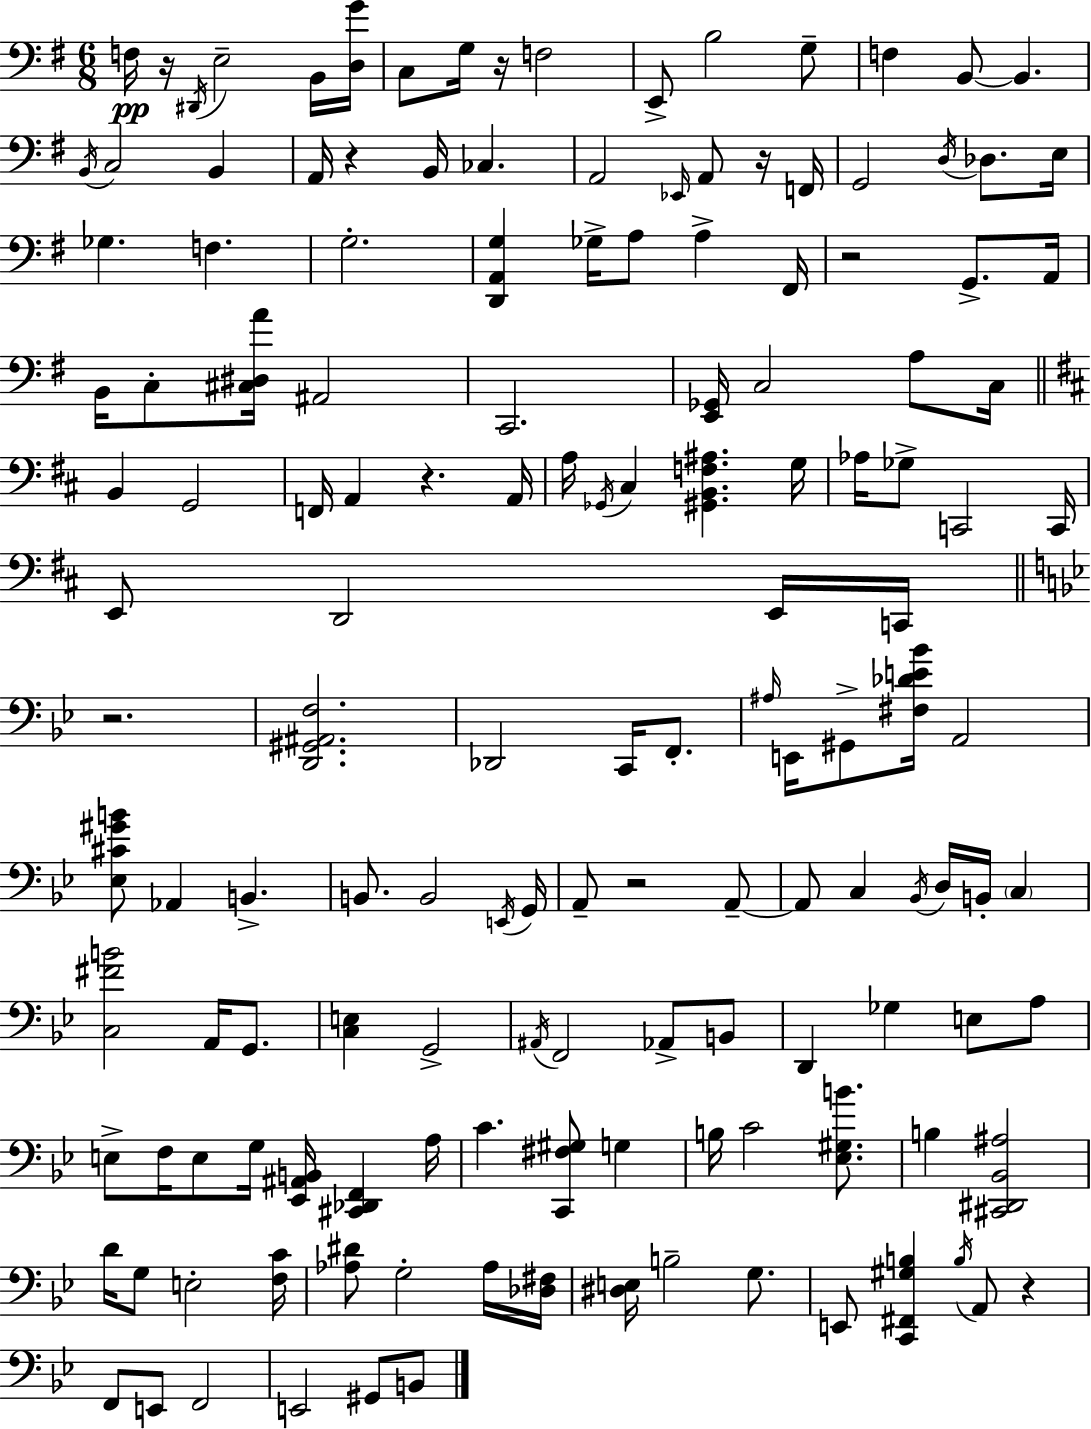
F3/s R/s {D#2/s} E3/h B2/s [D3,G4]/s C3/e G3/s R/s F3/h E2/e B3/h G3/e F3/q B2/e B2/q. {B2/s} C3/h B2/q A2/s R/q B2/s Cb3/q. A2/h {Eb2/s} A2/e R/s F2/s G2/h {D3/s} Db3/e. E3/s Gb3/q. F3/q. G3/h. [D2,A2,G3]/q Gb3/s A3/e A3/q F#2/s R/h G2/e. A2/s B2/s C3/e [C#3,D#3,A4]/s A#2/h C2/h. [E2,Gb2]/s C3/h A3/e C3/s B2/q G2/h F2/s A2/q R/q. A2/s A3/s {Gb2/s} C#3/q [G#2,B2,F3,A#3]/q. G3/s Ab3/s Gb3/e C2/h C2/s E2/e D2/h E2/s C2/s R/h. [D2,G#2,A#2,F3]/h. Db2/h C2/s F2/e. {A#3/s} E2/s G#2/e [F#3,Db4,E4,Bb4]/s A2/h [Eb3,C#4,G#4,B4]/e Ab2/q B2/q. B2/e. B2/h {E2/s} G2/s A2/e R/h A2/e A2/e C3/q {Bb2/s} D3/s B2/s C3/q [C3,F#4,B4]/h A2/s G2/e. [C3,E3]/q G2/h {A#2/s} F2/h Ab2/e B2/e D2/q Gb3/q E3/e A3/e E3/e F3/s E3/e G3/s [Eb2,A#2,B2]/s [C#2,Db2,F2]/q A3/s C4/q. [C2,F#3,G#3]/e G3/q B3/s C4/h [Eb3,G#3,B4]/e. B3/q [C#2,D#2,Bb2,A#3]/h D4/s G3/e E3/h [F3,C4]/s [Ab3,D#4]/e G3/h Ab3/s [Db3,F#3]/s [D#3,E3]/s B3/h G3/e. E2/e [C2,F#2,G#3,B3]/q {B3/s} A2/e R/q F2/e E2/e F2/h E2/h G#2/e B2/e